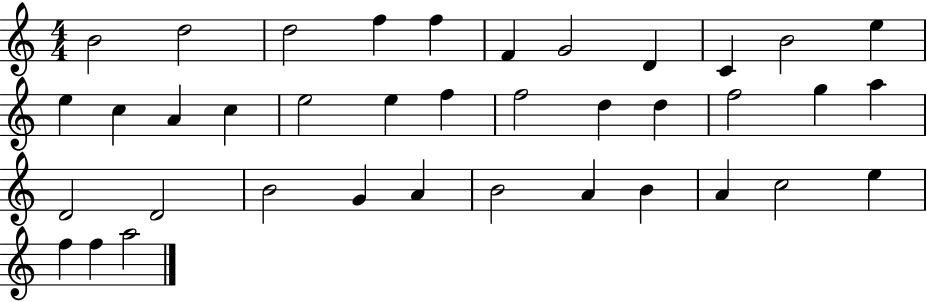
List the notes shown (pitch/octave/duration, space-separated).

B4/h D5/h D5/h F5/q F5/q F4/q G4/h D4/q C4/q B4/h E5/q E5/q C5/q A4/q C5/q E5/h E5/q F5/q F5/h D5/q D5/q F5/h G5/q A5/q D4/h D4/h B4/h G4/q A4/q B4/h A4/q B4/q A4/q C5/h E5/q F5/q F5/q A5/h